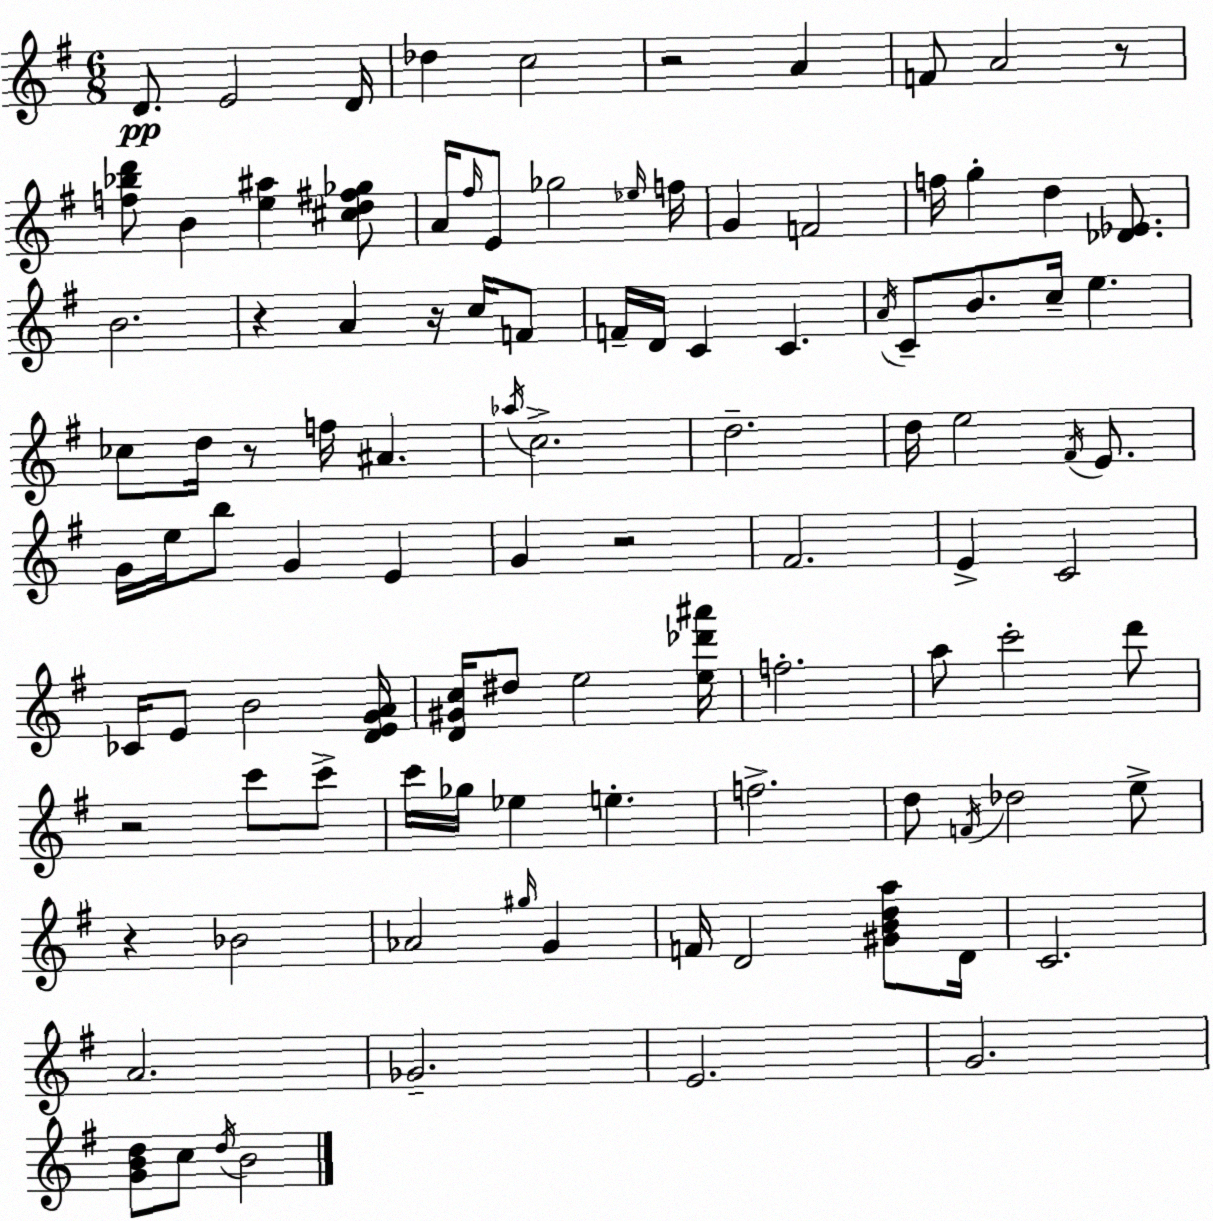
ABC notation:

X:1
T:
M:6/8
L:1/8
K:G
!pp!D3/2 E4 D/2 | _d2 c4 | z4 A2 | =F A4 z |
[=f_bd'] =B2 [e^a]2 [^cd^f_g] | A/2 {f/2} E _g4 {_e/2} =f/2 | G2 =F4 | =f/2 .g2 d2 [_D_E]3/2 |
B6 | z2 A2 z/2 c/2 =F | !tenuto!=F/2 D/2 C2 C3 | {/A/2} !tenuto!C B3/2 !tenuto!c/2 e3 |
_c d/2 z =f/2 ^A3 | {/_a/2} !accent!c6 | !tenuto!d6 | d/2 e4 {/F/2} E3/2 |
G/2 e/2 b G2 E2 | G2 z4 | F6 | !accent!E2 C4 |
_C/2 E B4 [DEGA]/2 | [D^Gc]/2 ^d e4 [e_d'^a']/2 | .=f6 | a .c'4 d' |
z4 c' !accent!c' | c'/2 _g/2 _e2 .=e3 | !accent!=f6 | d {/=F/2} _d4 !accent!e |
z2 _B4 | _A4 {^g/2} =G2 | =F/2 D4 [^GBda] D/2 | C6 |
A6 | !tenuto!_G6 | E6 | G6 |
[GBd] c {/d/2} B4 |]